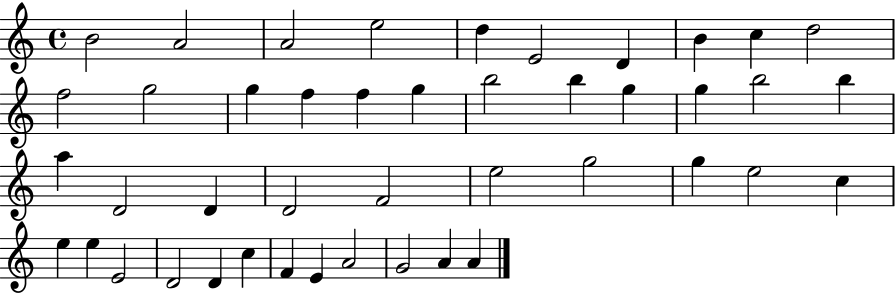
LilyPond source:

{
  \clef treble
  \time 4/4
  \defaultTimeSignature
  \key c \major
  b'2 a'2 | a'2 e''2 | d''4 e'2 d'4 | b'4 c''4 d''2 | \break f''2 g''2 | g''4 f''4 f''4 g''4 | b''2 b''4 g''4 | g''4 b''2 b''4 | \break a''4 d'2 d'4 | d'2 f'2 | e''2 g''2 | g''4 e''2 c''4 | \break e''4 e''4 e'2 | d'2 d'4 c''4 | f'4 e'4 a'2 | g'2 a'4 a'4 | \break \bar "|."
}